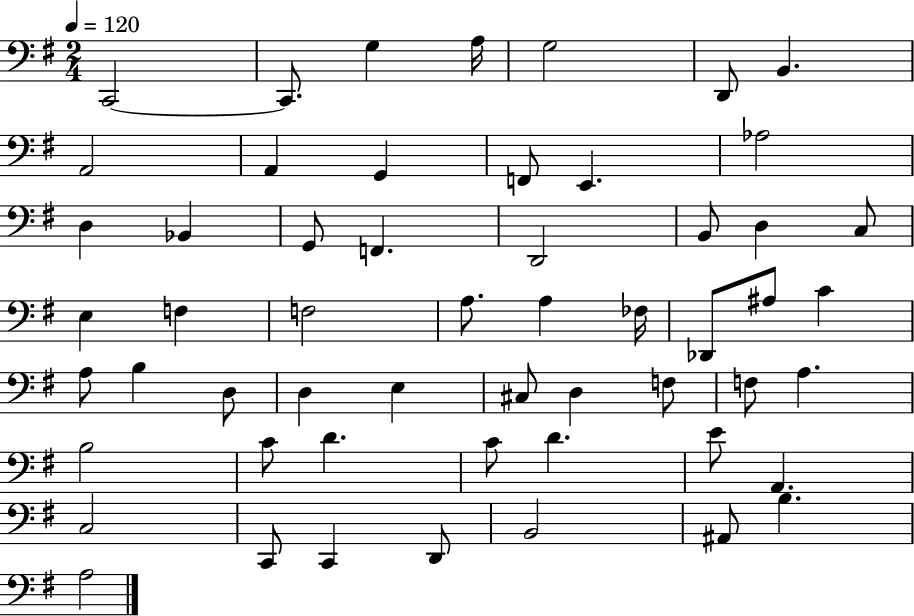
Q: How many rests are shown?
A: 0